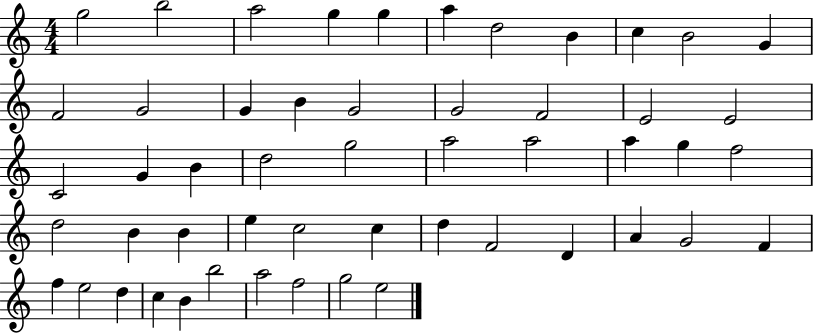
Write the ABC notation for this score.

X:1
T:
M:4/4
L:1/8
K:C
g4 b4 | a4 g2 g2 | a2 d4 B2 | c2 B4 G2 |
F4 G4 | G2 B2 G4 | G4 F4 | E4 E4 |
C4 G2 B2 | d4 g4 | a4 a4 | a2 g2 f4 |
d4 B2 B2 | e2 c4 c2 | d2 F4 D2 | A2 G4 F2 |
f2 e4 d2 | c2 B2 b4 | a4 f4 | g4 e4 |]